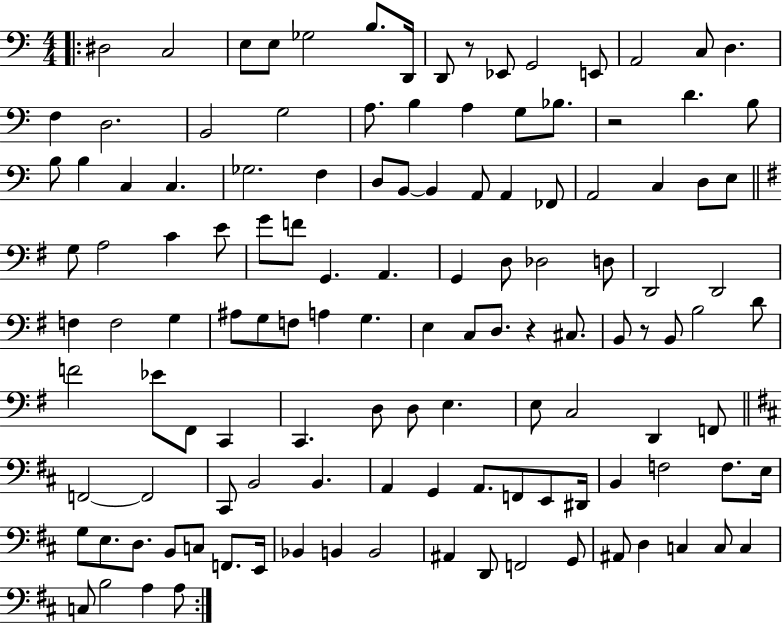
{
  \clef bass
  \numericTimeSignature
  \time 4/4
  \key c \major
  \repeat volta 2 { \bar ".|:" dis2 c2 | e8 e8 ges2 b8. d,16 | d,8 r8 ees,8 g,2 e,8 | a,2 c8 d4. | \break f4 d2. | b,2 g2 | a8. b4 a4 g8 bes8. | r2 d'4. b8 | \break b8 b4 c4 c4. | ges2. f4 | d8 b,8~ b,4 a,8 a,4 fes,8 | a,2 c4 d8 e8 | \break \bar "||" \break \key e \minor g8 a2 c'4 e'8 | g'8 f'8 g,4. a,4. | g,4 d8 des2 d8 | d,2 d,2 | \break f4 f2 g4 | ais8 g8 f8 a4 g4. | e4 c8 d8. r4 cis8. | b,8 r8 b,8 b2 d'8 | \break f'2 ees'8 fis,8 c,4 | c,4. d8 d8 e4. | e8 c2 d,4 f,8 | \bar "||" \break \key b \minor f,2~ f,2 | cis,8 b,2 b,4. | a,4 g,4 a,8. f,8 e,8 dis,16 | b,4 f2 f8. e16 | \break g8 e8. d8. b,8 c8 f,8. e,16 | bes,4 b,4 b,2 | ais,4 d,8 f,2 g,8 | ais,8 d4 c4 c8 c4 | \break c8 b2 a4 a8 | }
}